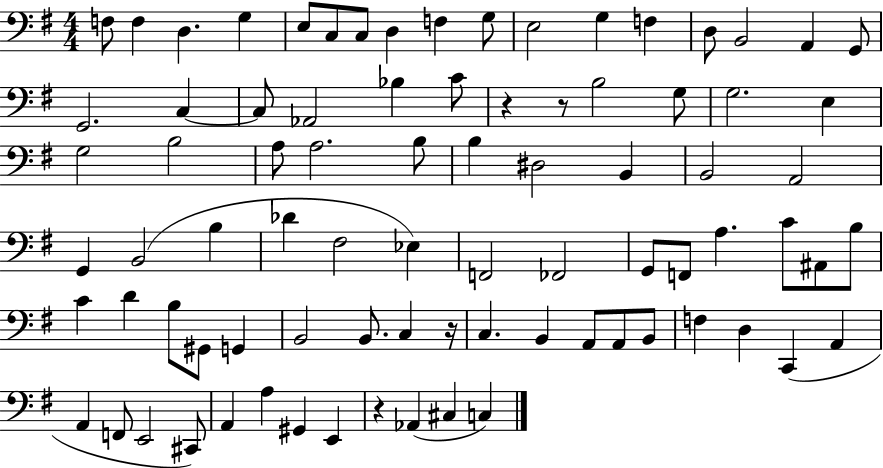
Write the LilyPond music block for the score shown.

{
  \clef bass
  \numericTimeSignature
  \time 4/4
  \key g \major
  f8 f4 d4. g4 | e8 c8 c8 d4 f4 g8 | e2 g4 f4 | d8 b,2 a,4 g,8 | \break g,2. c4~ | c8 aes,2 bes4 c'8 | r4 r8 b2 g8 | g2. e4 | \break g2 b2 | a8 a2. b8 | b4 dis2 b,4 | b,2 a,2 | \break g,4 b,2( b4 | des'4 fis2 ees4) | f,2 fes,2 | g,8 f,8 a4. c'8 ais,8 b8 | \break c'4 d'4 b8 gis,8 g,4 | b,2 b,8. c4 r16 | c4. b,4 a,8 a,8 b,8 | f4 d4 c,4( a,4 | \break a,4 f,8 e,2 cis,8) | a,4 a4 gis,4 e,4 | r4 aes,4( cis4 c4) | \bar "|."
}